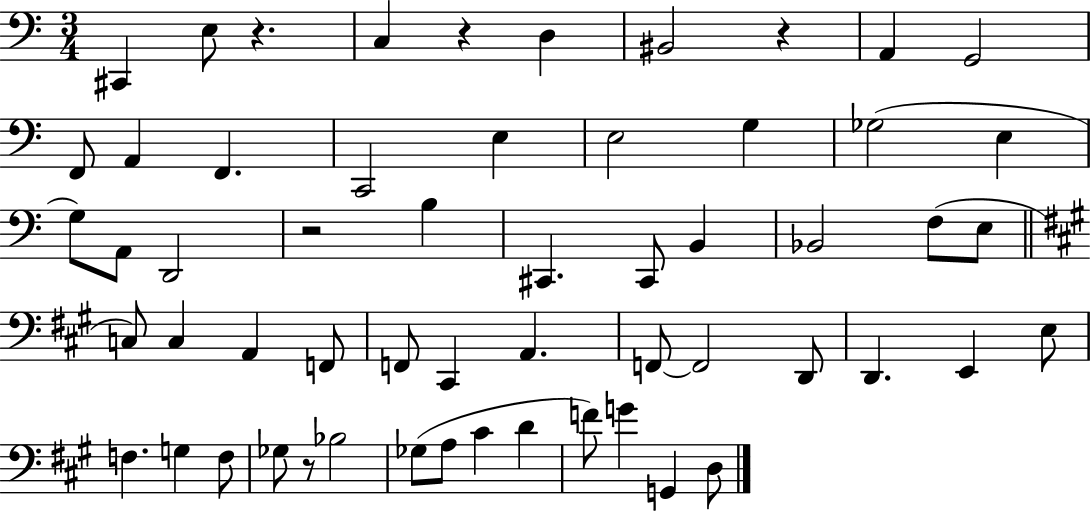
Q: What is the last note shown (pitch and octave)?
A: D3